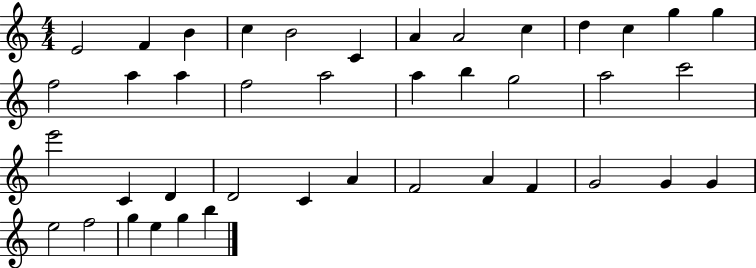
E4/h F4/q B4/q C5/q B4/h C4/q A4/q A4/h C5/q D5/q C5/q G5/q G5/q F5/h A5/q A5/q F5/h A5/h A5/q B5/q G5/h A5/h C6/h E6/h C4/q D4/q D4/h C4/q A4/q F4/h A4/q F4/q G4/h G4/q G4/q E5/h F5/h G5/q E5/q G5/q B5/q